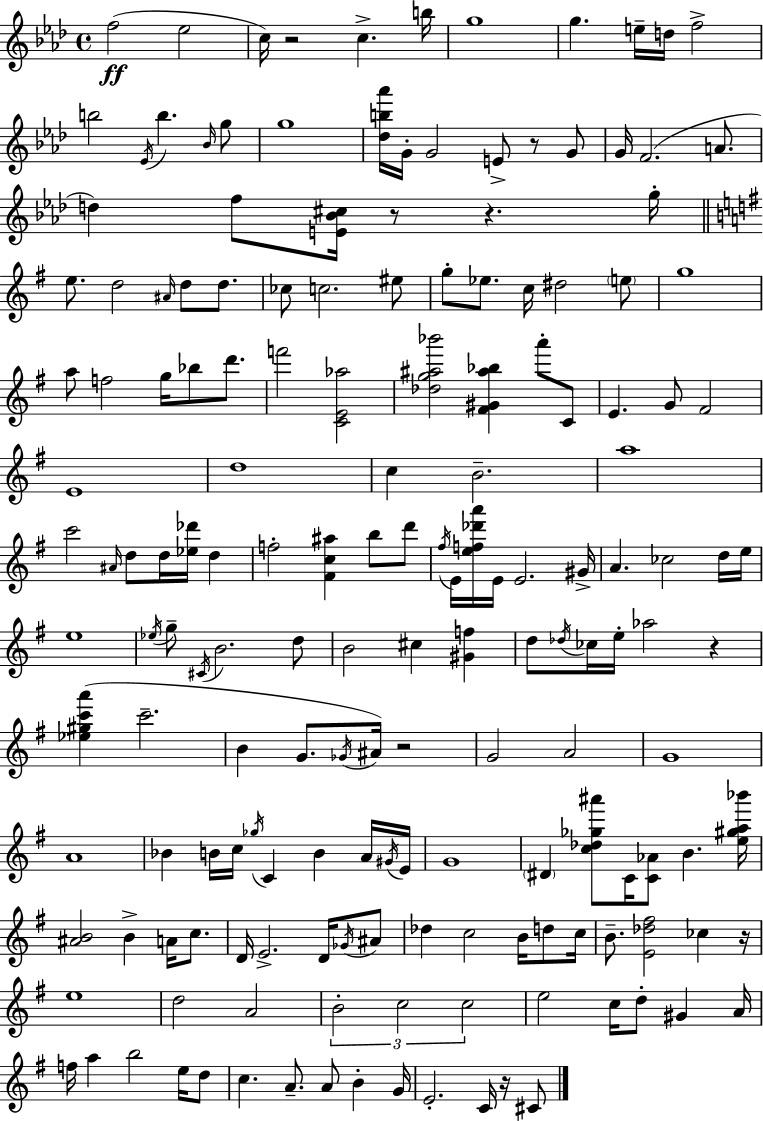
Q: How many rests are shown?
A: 8